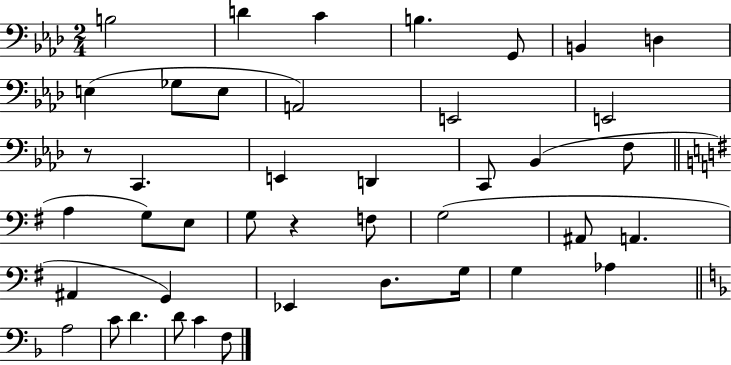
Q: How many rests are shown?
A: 2